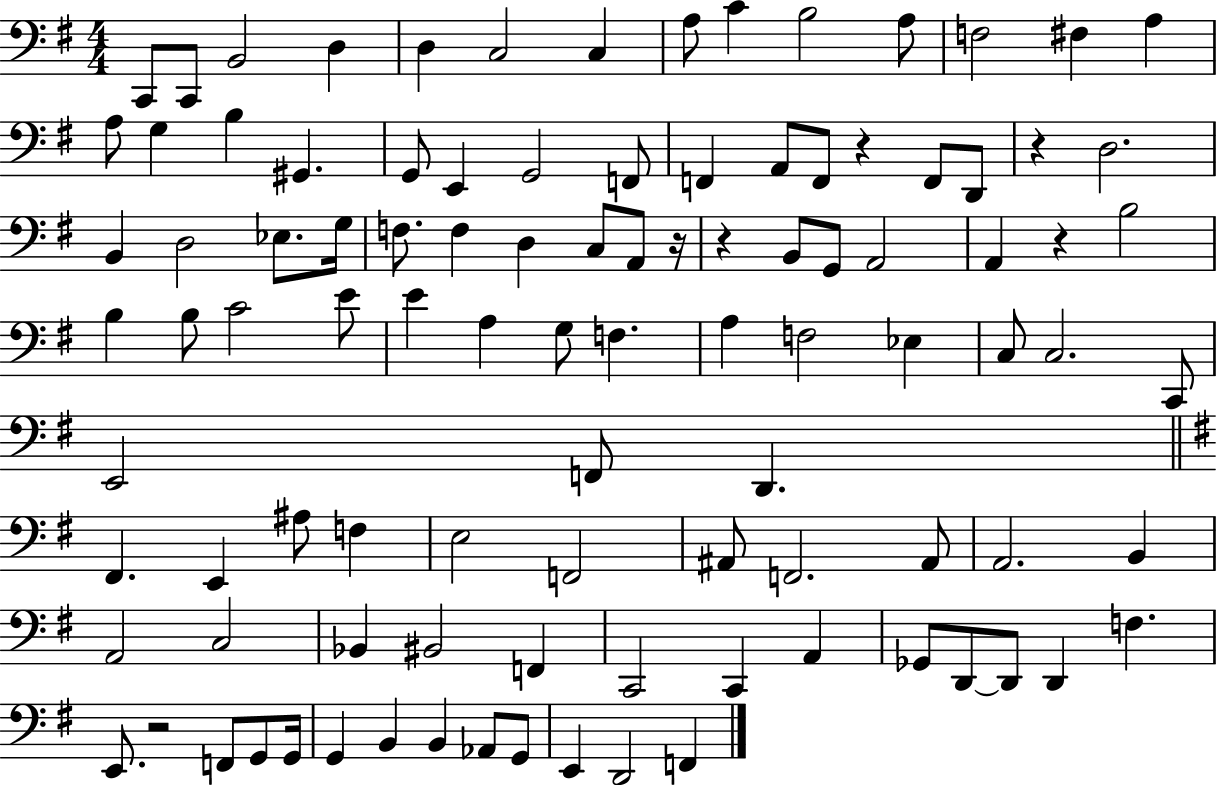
X:1
T:
M:4/4
L:1/8
K:G clef=bass
C,, C,, B,,4 D,2 | D,2 C,4 C,2 | A, C2 B,4 A, | =F,4 ^F,2 A,2 |
A, G,2 B,2 ^G,,3 | G,, E,,2 G,,4 =F,, | =F,,2 A,, =F,, z2 =F,, D,, | z2 D,6 |
B,,2 D,4 _E,3/2 G,/2 | =F,3/2 =F,2 D,2 C, A,, z/2 | z2 B,, G,, A,,4 | A,,2 z2 B,4 |
B,2 B, C4 E | E2 A,2 G, =F,3 | A,2 =F,4 _E,2 | C, C,6 C,, |
E,,4 =F,, D,,3 ||
K:Em clef=bass
F,,3 E,,2 ^A, =F,2 | E,4 =F,,4 | ^A,, =F,,6 ^A,, | A,,6 B,,2 |
A,,4 C,4 | _B,,2 ^B,,4 =F,,2 | C,,4 C,,2 A,,2 | _G,, D,,- D,, D,,2 =F,3 |
E,,3/2 z4 =F,, G,, G,,/2 | G,,2 B,,2 B,,2 _A,, G,, | E,,2 D,,4 =F,,2 |]